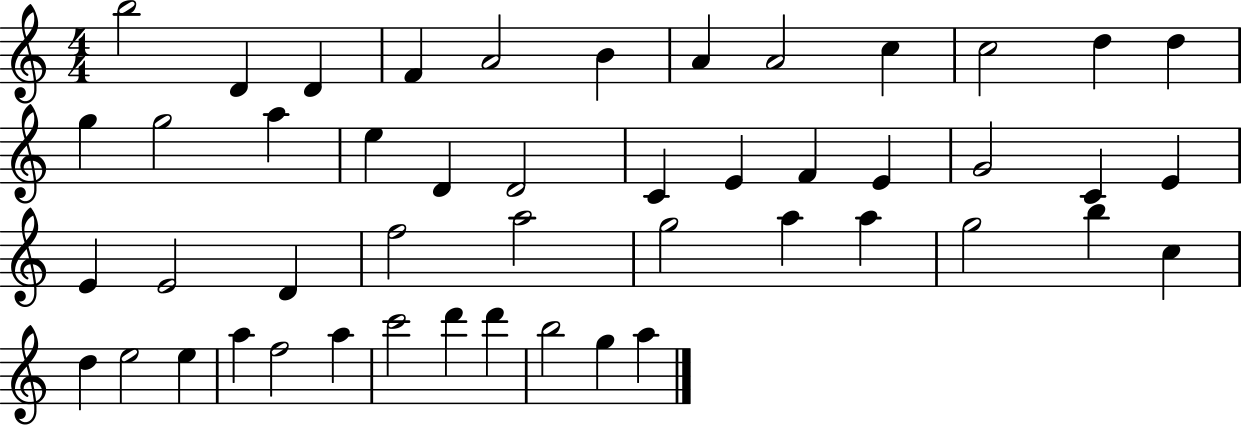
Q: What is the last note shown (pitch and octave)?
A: A5